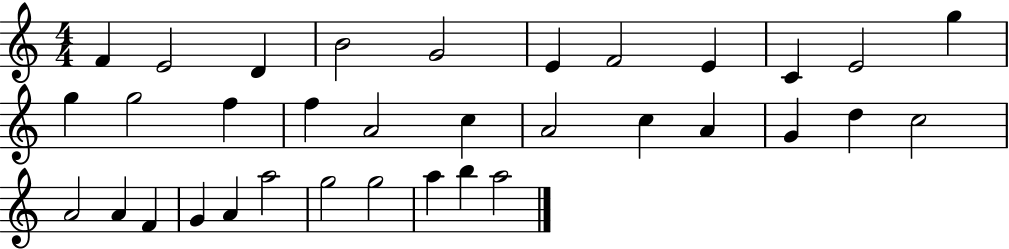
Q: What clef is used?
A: treble